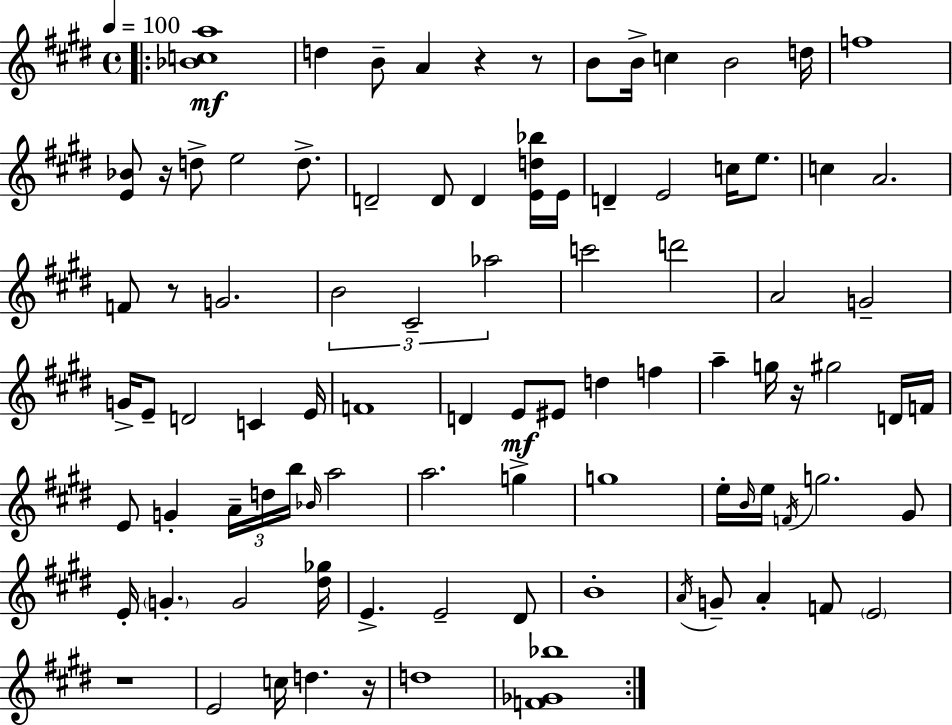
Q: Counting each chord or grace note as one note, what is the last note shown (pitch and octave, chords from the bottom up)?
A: [F4,Gb4,Bb5]